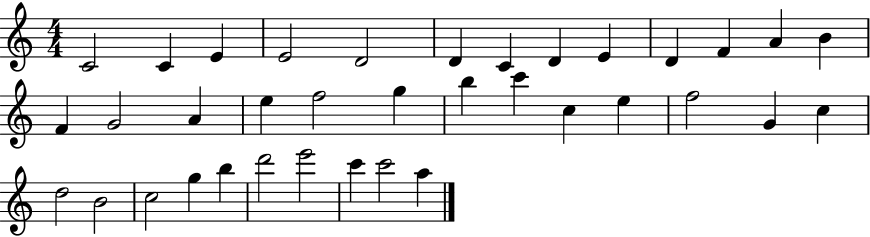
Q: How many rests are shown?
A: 0